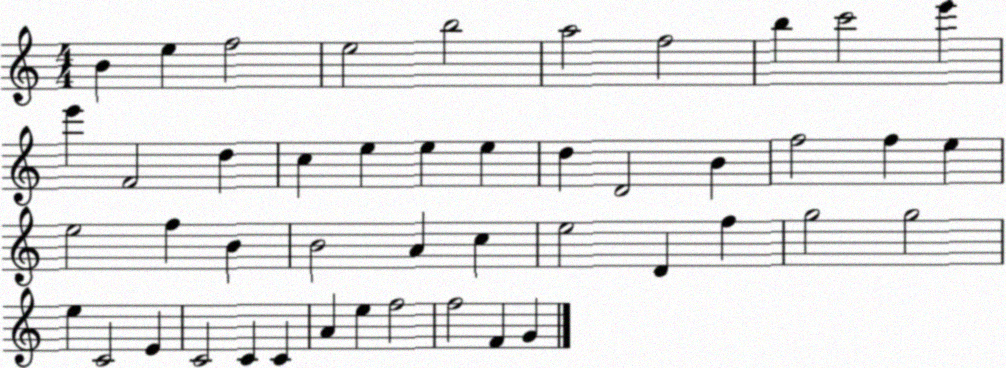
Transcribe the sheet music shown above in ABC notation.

X:1
T:
M:4/4
L:1/8
K:C
B2 e2 f4 | e4 b4 | a4 f4 | b2 c'4 e'2 |
e'2 F4 d2 | c2 e2 e2 e2 | d2 D4 B2 | f4 f2 e2 |
e4 f2 B2 | B4 A2 c2 | e4 D2 f2 | g4 g4 |
e2 C4 E2 | C4 C2 C2 | A2 e2 f4 | f4 F2 G2 |]